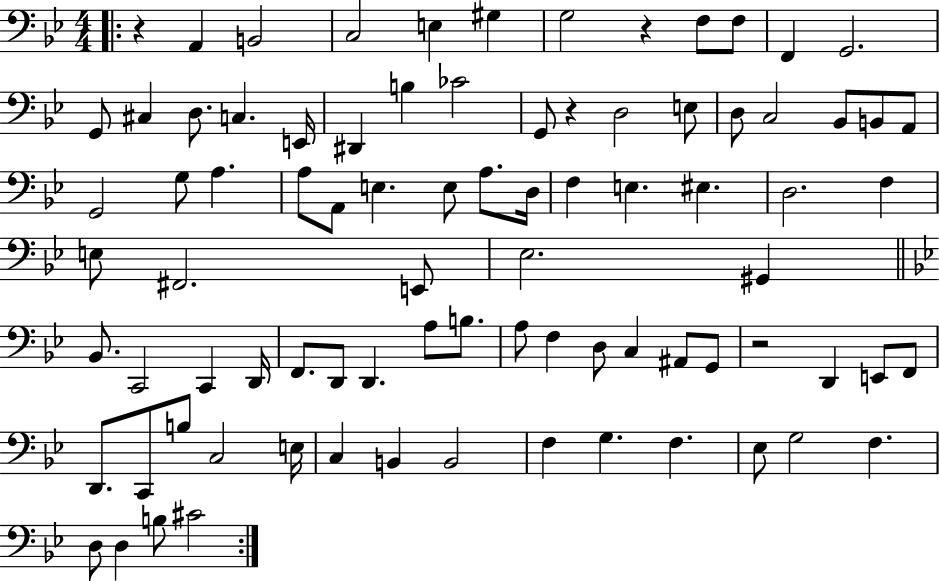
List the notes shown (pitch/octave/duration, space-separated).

R/q A2/q B2/h C3/h E3/q G#3/q G3/h R/q F3/e F3/e F2/q G2/h. G2/e C#3/q D3/e. C3/q. E2/s D#2/q B3/q Cb4/h G2/e R/q D3/h E3/e D3/e C3/h Bb2/e B2/e A2/e G2/h G3/e A3/q. A3/e A2/e E3/q. E3/e A3/e. D3/s F3/q E3/q. E#3/q. D3/h. F3/q E3/e F#2/h. E2/e Eb3/h. G#2/q Bb2/e. C2/h C2/q D2/s F2/e. D2/e D2/q. A3/e B3/e. A3/e F3/q D3/e C3/q A#2/e G2/e R/h D2/q E2/e F2/e D2/e. C2/e B3/e C3/h E3/s C3/q B2/q B2/h F3/q G3/q. F3/q. Eb3/e G3/h F3/q. D3/e D3/q B3/e C#4/h